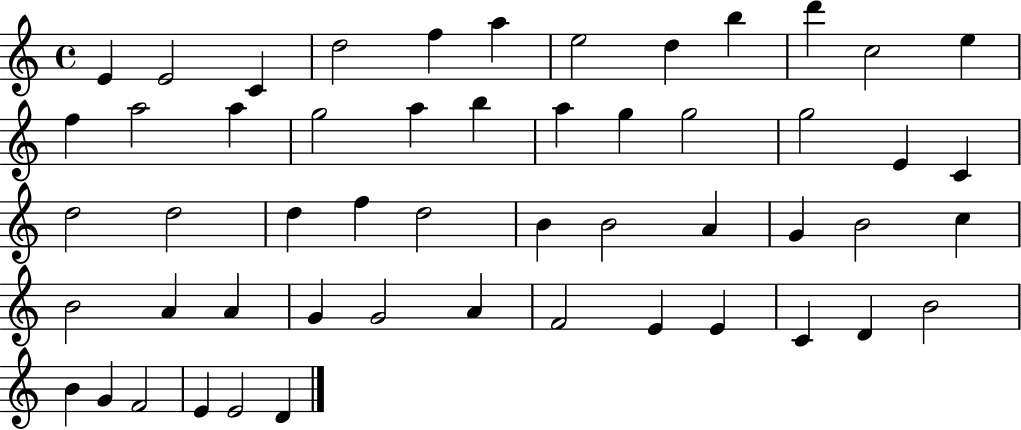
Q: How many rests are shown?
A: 0